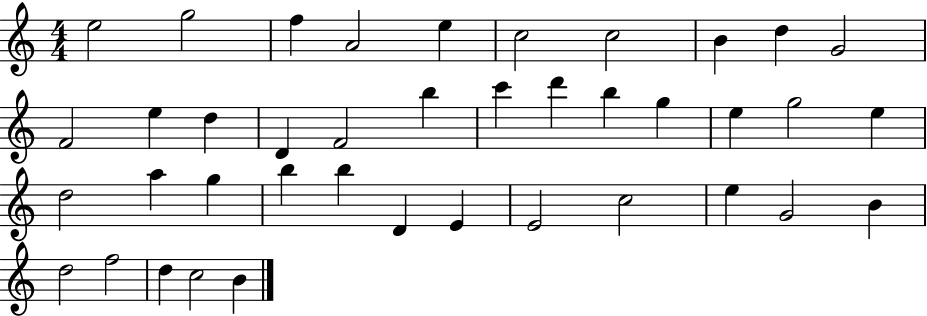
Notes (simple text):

E5/h G5/h F5/q A4/h E5/q C5/h C5/h B4/q D5/q G4/h F4/h E5/q D5/q D4/q F4/h B5/q C6/q D6/q B5/q G5/q E5/q G5/h E5/q D5/h A5/q G5/q B5/q B5/q D4/q E4/q E4/h C5/h E5/q G4/h B4/q D5/h F5/h D5/q C5/h B4/q